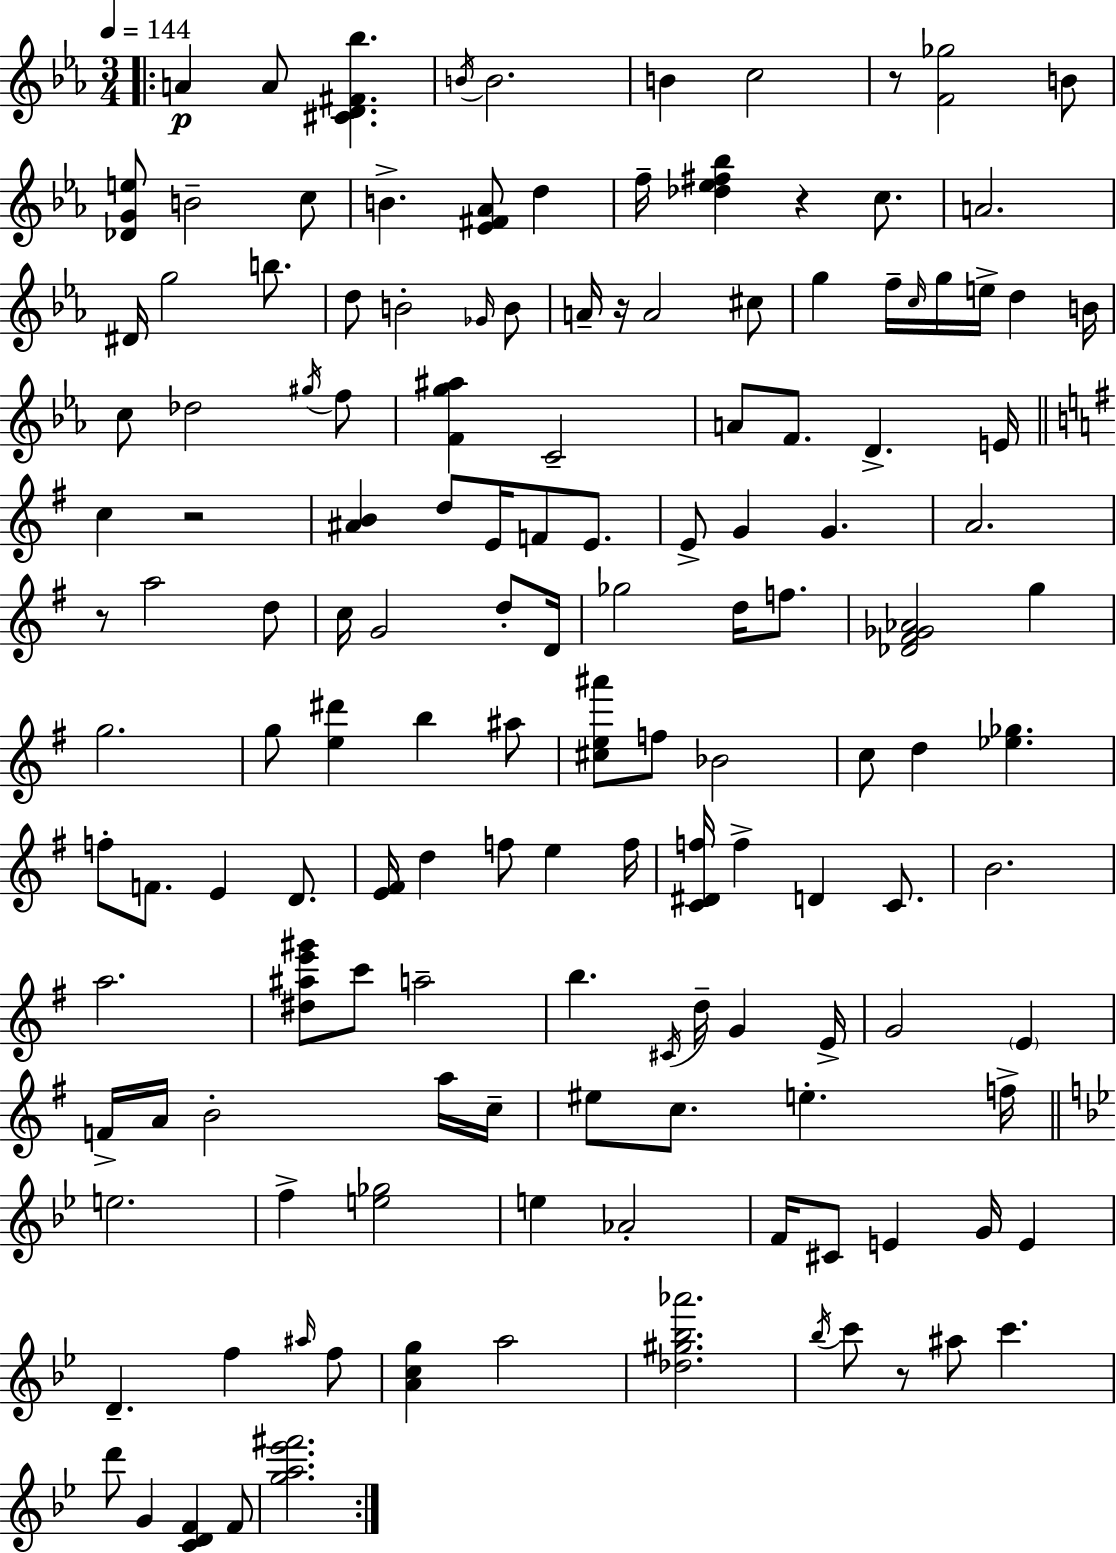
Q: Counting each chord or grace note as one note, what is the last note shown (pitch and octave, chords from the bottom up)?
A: [G5,A5,Eb6,F#6]